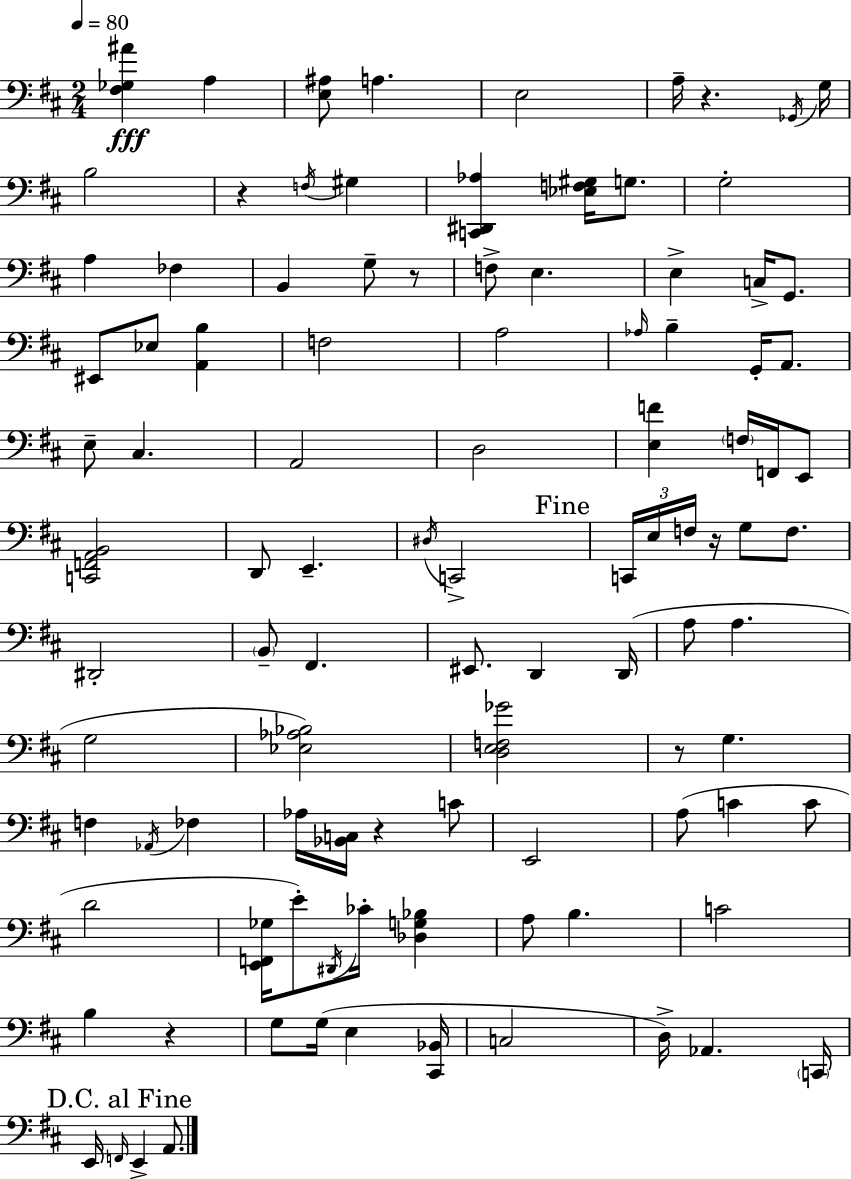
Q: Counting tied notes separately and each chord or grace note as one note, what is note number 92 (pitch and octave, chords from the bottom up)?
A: E2